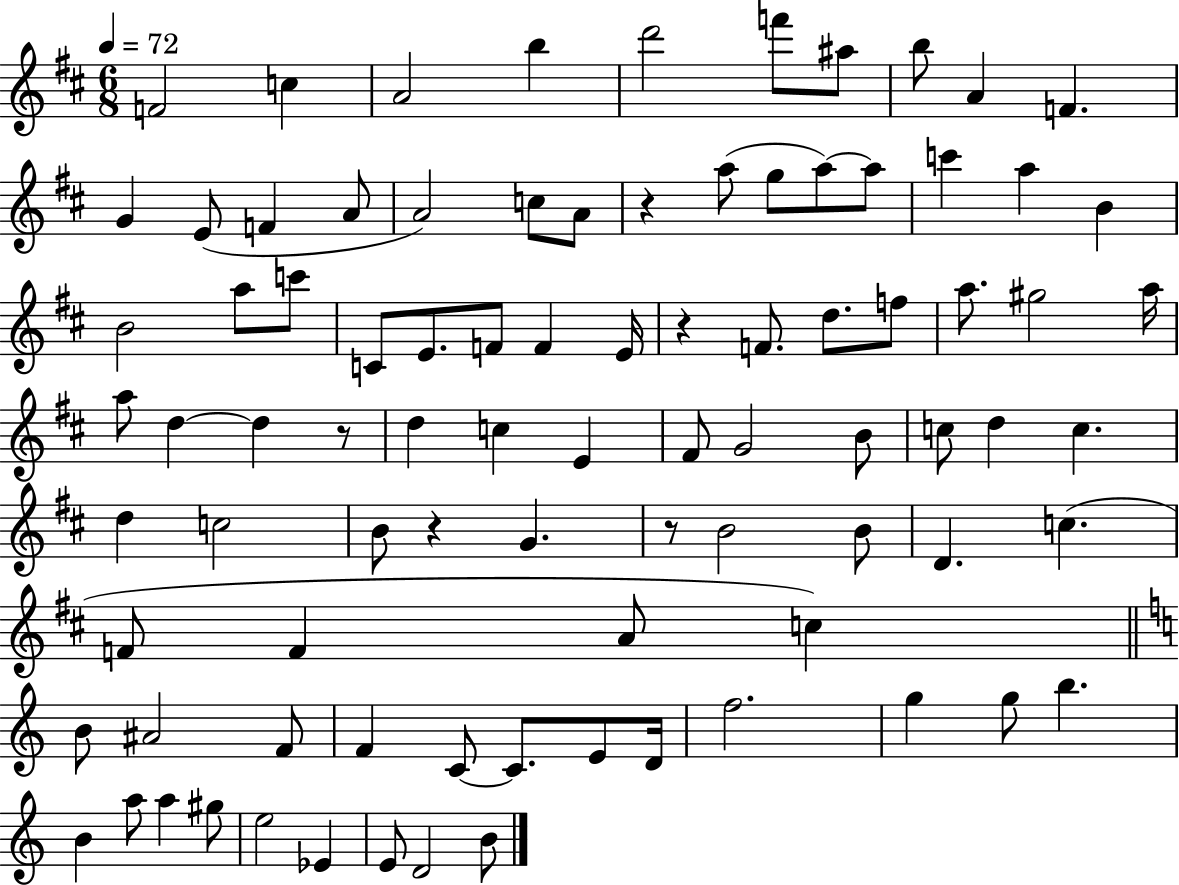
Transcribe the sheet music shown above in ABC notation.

X:1
T:
M:6/8
L:1/8
Q:1/4=72
K:D
=F4 =c2 | A4 b2 | d'4 =f' ^a | b A2 =F3 |
G2 (E =F2 A | A4) =c A | z2 (a g a-) a | =c'2 a2 B2 |
B4 a =c' | =C E3/2 =F =F2 E/2 | z2 =F3/2 d3/2 =f | a3/2 ^g4 a/2 |
a d2- d2 z | d2 =c2 E2 | F G4 B | =c d2 =c3 |
d2 =c4 | B z2 G3 | z B4 B | D3 (=c3 |
=F =F2 A =c2) ||
K:C
B ^A4 F | F2 C- C3/2 E D/2 | f6 | g2 g b3 |
B2 a a2 ^g | e4 _E2 | E D4 B |]